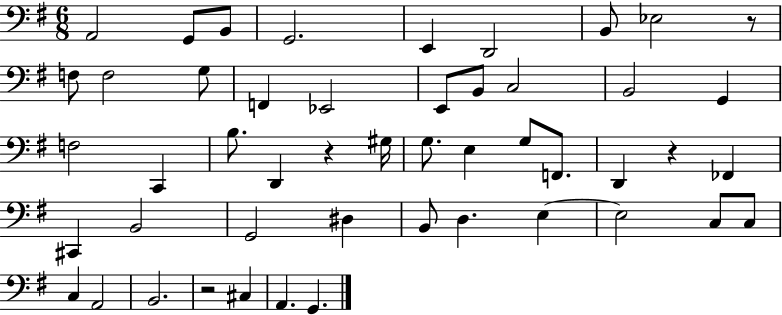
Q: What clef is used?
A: bass